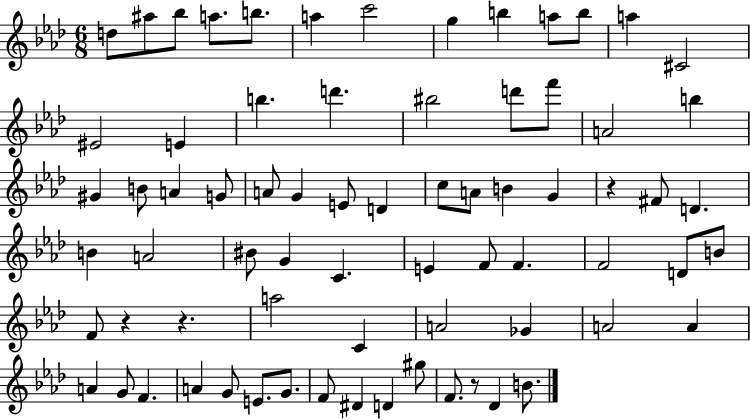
D5/e A#5/e Bb5/e A5/e. B5/e. A5/q C6/h G5/q B5/q A5/e B5/e A5/q C#4/h E#4/h E4/q B5/q. D6/q. B#5/h D6/e F6/e A4/h B5/q G#4/q B4/e A4/q G4/e A4/e G4/q E4/e D4/q C5/e A4/e B4/q G4/q R/q F#4/e D4/q. B4/q A4/h B#4/e G4/q C4/q. E4/q F4/e F4/q. F4/h D4/e B4/e F4/e R/q R/q. A5/h C4/q A4/h Gb4/q A4/h A4/q A4/q G4/e F4/q. A4/q G4/e E4/e. G4/e. F4/e D#4/q D4/q G#5/e F4/e. R/e Db4/q B4/e.